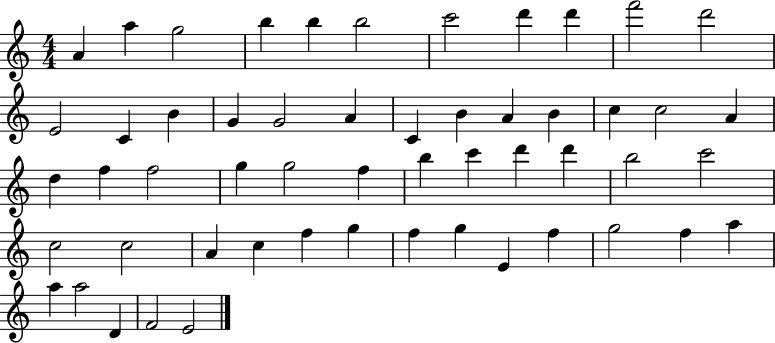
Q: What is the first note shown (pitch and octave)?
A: A4